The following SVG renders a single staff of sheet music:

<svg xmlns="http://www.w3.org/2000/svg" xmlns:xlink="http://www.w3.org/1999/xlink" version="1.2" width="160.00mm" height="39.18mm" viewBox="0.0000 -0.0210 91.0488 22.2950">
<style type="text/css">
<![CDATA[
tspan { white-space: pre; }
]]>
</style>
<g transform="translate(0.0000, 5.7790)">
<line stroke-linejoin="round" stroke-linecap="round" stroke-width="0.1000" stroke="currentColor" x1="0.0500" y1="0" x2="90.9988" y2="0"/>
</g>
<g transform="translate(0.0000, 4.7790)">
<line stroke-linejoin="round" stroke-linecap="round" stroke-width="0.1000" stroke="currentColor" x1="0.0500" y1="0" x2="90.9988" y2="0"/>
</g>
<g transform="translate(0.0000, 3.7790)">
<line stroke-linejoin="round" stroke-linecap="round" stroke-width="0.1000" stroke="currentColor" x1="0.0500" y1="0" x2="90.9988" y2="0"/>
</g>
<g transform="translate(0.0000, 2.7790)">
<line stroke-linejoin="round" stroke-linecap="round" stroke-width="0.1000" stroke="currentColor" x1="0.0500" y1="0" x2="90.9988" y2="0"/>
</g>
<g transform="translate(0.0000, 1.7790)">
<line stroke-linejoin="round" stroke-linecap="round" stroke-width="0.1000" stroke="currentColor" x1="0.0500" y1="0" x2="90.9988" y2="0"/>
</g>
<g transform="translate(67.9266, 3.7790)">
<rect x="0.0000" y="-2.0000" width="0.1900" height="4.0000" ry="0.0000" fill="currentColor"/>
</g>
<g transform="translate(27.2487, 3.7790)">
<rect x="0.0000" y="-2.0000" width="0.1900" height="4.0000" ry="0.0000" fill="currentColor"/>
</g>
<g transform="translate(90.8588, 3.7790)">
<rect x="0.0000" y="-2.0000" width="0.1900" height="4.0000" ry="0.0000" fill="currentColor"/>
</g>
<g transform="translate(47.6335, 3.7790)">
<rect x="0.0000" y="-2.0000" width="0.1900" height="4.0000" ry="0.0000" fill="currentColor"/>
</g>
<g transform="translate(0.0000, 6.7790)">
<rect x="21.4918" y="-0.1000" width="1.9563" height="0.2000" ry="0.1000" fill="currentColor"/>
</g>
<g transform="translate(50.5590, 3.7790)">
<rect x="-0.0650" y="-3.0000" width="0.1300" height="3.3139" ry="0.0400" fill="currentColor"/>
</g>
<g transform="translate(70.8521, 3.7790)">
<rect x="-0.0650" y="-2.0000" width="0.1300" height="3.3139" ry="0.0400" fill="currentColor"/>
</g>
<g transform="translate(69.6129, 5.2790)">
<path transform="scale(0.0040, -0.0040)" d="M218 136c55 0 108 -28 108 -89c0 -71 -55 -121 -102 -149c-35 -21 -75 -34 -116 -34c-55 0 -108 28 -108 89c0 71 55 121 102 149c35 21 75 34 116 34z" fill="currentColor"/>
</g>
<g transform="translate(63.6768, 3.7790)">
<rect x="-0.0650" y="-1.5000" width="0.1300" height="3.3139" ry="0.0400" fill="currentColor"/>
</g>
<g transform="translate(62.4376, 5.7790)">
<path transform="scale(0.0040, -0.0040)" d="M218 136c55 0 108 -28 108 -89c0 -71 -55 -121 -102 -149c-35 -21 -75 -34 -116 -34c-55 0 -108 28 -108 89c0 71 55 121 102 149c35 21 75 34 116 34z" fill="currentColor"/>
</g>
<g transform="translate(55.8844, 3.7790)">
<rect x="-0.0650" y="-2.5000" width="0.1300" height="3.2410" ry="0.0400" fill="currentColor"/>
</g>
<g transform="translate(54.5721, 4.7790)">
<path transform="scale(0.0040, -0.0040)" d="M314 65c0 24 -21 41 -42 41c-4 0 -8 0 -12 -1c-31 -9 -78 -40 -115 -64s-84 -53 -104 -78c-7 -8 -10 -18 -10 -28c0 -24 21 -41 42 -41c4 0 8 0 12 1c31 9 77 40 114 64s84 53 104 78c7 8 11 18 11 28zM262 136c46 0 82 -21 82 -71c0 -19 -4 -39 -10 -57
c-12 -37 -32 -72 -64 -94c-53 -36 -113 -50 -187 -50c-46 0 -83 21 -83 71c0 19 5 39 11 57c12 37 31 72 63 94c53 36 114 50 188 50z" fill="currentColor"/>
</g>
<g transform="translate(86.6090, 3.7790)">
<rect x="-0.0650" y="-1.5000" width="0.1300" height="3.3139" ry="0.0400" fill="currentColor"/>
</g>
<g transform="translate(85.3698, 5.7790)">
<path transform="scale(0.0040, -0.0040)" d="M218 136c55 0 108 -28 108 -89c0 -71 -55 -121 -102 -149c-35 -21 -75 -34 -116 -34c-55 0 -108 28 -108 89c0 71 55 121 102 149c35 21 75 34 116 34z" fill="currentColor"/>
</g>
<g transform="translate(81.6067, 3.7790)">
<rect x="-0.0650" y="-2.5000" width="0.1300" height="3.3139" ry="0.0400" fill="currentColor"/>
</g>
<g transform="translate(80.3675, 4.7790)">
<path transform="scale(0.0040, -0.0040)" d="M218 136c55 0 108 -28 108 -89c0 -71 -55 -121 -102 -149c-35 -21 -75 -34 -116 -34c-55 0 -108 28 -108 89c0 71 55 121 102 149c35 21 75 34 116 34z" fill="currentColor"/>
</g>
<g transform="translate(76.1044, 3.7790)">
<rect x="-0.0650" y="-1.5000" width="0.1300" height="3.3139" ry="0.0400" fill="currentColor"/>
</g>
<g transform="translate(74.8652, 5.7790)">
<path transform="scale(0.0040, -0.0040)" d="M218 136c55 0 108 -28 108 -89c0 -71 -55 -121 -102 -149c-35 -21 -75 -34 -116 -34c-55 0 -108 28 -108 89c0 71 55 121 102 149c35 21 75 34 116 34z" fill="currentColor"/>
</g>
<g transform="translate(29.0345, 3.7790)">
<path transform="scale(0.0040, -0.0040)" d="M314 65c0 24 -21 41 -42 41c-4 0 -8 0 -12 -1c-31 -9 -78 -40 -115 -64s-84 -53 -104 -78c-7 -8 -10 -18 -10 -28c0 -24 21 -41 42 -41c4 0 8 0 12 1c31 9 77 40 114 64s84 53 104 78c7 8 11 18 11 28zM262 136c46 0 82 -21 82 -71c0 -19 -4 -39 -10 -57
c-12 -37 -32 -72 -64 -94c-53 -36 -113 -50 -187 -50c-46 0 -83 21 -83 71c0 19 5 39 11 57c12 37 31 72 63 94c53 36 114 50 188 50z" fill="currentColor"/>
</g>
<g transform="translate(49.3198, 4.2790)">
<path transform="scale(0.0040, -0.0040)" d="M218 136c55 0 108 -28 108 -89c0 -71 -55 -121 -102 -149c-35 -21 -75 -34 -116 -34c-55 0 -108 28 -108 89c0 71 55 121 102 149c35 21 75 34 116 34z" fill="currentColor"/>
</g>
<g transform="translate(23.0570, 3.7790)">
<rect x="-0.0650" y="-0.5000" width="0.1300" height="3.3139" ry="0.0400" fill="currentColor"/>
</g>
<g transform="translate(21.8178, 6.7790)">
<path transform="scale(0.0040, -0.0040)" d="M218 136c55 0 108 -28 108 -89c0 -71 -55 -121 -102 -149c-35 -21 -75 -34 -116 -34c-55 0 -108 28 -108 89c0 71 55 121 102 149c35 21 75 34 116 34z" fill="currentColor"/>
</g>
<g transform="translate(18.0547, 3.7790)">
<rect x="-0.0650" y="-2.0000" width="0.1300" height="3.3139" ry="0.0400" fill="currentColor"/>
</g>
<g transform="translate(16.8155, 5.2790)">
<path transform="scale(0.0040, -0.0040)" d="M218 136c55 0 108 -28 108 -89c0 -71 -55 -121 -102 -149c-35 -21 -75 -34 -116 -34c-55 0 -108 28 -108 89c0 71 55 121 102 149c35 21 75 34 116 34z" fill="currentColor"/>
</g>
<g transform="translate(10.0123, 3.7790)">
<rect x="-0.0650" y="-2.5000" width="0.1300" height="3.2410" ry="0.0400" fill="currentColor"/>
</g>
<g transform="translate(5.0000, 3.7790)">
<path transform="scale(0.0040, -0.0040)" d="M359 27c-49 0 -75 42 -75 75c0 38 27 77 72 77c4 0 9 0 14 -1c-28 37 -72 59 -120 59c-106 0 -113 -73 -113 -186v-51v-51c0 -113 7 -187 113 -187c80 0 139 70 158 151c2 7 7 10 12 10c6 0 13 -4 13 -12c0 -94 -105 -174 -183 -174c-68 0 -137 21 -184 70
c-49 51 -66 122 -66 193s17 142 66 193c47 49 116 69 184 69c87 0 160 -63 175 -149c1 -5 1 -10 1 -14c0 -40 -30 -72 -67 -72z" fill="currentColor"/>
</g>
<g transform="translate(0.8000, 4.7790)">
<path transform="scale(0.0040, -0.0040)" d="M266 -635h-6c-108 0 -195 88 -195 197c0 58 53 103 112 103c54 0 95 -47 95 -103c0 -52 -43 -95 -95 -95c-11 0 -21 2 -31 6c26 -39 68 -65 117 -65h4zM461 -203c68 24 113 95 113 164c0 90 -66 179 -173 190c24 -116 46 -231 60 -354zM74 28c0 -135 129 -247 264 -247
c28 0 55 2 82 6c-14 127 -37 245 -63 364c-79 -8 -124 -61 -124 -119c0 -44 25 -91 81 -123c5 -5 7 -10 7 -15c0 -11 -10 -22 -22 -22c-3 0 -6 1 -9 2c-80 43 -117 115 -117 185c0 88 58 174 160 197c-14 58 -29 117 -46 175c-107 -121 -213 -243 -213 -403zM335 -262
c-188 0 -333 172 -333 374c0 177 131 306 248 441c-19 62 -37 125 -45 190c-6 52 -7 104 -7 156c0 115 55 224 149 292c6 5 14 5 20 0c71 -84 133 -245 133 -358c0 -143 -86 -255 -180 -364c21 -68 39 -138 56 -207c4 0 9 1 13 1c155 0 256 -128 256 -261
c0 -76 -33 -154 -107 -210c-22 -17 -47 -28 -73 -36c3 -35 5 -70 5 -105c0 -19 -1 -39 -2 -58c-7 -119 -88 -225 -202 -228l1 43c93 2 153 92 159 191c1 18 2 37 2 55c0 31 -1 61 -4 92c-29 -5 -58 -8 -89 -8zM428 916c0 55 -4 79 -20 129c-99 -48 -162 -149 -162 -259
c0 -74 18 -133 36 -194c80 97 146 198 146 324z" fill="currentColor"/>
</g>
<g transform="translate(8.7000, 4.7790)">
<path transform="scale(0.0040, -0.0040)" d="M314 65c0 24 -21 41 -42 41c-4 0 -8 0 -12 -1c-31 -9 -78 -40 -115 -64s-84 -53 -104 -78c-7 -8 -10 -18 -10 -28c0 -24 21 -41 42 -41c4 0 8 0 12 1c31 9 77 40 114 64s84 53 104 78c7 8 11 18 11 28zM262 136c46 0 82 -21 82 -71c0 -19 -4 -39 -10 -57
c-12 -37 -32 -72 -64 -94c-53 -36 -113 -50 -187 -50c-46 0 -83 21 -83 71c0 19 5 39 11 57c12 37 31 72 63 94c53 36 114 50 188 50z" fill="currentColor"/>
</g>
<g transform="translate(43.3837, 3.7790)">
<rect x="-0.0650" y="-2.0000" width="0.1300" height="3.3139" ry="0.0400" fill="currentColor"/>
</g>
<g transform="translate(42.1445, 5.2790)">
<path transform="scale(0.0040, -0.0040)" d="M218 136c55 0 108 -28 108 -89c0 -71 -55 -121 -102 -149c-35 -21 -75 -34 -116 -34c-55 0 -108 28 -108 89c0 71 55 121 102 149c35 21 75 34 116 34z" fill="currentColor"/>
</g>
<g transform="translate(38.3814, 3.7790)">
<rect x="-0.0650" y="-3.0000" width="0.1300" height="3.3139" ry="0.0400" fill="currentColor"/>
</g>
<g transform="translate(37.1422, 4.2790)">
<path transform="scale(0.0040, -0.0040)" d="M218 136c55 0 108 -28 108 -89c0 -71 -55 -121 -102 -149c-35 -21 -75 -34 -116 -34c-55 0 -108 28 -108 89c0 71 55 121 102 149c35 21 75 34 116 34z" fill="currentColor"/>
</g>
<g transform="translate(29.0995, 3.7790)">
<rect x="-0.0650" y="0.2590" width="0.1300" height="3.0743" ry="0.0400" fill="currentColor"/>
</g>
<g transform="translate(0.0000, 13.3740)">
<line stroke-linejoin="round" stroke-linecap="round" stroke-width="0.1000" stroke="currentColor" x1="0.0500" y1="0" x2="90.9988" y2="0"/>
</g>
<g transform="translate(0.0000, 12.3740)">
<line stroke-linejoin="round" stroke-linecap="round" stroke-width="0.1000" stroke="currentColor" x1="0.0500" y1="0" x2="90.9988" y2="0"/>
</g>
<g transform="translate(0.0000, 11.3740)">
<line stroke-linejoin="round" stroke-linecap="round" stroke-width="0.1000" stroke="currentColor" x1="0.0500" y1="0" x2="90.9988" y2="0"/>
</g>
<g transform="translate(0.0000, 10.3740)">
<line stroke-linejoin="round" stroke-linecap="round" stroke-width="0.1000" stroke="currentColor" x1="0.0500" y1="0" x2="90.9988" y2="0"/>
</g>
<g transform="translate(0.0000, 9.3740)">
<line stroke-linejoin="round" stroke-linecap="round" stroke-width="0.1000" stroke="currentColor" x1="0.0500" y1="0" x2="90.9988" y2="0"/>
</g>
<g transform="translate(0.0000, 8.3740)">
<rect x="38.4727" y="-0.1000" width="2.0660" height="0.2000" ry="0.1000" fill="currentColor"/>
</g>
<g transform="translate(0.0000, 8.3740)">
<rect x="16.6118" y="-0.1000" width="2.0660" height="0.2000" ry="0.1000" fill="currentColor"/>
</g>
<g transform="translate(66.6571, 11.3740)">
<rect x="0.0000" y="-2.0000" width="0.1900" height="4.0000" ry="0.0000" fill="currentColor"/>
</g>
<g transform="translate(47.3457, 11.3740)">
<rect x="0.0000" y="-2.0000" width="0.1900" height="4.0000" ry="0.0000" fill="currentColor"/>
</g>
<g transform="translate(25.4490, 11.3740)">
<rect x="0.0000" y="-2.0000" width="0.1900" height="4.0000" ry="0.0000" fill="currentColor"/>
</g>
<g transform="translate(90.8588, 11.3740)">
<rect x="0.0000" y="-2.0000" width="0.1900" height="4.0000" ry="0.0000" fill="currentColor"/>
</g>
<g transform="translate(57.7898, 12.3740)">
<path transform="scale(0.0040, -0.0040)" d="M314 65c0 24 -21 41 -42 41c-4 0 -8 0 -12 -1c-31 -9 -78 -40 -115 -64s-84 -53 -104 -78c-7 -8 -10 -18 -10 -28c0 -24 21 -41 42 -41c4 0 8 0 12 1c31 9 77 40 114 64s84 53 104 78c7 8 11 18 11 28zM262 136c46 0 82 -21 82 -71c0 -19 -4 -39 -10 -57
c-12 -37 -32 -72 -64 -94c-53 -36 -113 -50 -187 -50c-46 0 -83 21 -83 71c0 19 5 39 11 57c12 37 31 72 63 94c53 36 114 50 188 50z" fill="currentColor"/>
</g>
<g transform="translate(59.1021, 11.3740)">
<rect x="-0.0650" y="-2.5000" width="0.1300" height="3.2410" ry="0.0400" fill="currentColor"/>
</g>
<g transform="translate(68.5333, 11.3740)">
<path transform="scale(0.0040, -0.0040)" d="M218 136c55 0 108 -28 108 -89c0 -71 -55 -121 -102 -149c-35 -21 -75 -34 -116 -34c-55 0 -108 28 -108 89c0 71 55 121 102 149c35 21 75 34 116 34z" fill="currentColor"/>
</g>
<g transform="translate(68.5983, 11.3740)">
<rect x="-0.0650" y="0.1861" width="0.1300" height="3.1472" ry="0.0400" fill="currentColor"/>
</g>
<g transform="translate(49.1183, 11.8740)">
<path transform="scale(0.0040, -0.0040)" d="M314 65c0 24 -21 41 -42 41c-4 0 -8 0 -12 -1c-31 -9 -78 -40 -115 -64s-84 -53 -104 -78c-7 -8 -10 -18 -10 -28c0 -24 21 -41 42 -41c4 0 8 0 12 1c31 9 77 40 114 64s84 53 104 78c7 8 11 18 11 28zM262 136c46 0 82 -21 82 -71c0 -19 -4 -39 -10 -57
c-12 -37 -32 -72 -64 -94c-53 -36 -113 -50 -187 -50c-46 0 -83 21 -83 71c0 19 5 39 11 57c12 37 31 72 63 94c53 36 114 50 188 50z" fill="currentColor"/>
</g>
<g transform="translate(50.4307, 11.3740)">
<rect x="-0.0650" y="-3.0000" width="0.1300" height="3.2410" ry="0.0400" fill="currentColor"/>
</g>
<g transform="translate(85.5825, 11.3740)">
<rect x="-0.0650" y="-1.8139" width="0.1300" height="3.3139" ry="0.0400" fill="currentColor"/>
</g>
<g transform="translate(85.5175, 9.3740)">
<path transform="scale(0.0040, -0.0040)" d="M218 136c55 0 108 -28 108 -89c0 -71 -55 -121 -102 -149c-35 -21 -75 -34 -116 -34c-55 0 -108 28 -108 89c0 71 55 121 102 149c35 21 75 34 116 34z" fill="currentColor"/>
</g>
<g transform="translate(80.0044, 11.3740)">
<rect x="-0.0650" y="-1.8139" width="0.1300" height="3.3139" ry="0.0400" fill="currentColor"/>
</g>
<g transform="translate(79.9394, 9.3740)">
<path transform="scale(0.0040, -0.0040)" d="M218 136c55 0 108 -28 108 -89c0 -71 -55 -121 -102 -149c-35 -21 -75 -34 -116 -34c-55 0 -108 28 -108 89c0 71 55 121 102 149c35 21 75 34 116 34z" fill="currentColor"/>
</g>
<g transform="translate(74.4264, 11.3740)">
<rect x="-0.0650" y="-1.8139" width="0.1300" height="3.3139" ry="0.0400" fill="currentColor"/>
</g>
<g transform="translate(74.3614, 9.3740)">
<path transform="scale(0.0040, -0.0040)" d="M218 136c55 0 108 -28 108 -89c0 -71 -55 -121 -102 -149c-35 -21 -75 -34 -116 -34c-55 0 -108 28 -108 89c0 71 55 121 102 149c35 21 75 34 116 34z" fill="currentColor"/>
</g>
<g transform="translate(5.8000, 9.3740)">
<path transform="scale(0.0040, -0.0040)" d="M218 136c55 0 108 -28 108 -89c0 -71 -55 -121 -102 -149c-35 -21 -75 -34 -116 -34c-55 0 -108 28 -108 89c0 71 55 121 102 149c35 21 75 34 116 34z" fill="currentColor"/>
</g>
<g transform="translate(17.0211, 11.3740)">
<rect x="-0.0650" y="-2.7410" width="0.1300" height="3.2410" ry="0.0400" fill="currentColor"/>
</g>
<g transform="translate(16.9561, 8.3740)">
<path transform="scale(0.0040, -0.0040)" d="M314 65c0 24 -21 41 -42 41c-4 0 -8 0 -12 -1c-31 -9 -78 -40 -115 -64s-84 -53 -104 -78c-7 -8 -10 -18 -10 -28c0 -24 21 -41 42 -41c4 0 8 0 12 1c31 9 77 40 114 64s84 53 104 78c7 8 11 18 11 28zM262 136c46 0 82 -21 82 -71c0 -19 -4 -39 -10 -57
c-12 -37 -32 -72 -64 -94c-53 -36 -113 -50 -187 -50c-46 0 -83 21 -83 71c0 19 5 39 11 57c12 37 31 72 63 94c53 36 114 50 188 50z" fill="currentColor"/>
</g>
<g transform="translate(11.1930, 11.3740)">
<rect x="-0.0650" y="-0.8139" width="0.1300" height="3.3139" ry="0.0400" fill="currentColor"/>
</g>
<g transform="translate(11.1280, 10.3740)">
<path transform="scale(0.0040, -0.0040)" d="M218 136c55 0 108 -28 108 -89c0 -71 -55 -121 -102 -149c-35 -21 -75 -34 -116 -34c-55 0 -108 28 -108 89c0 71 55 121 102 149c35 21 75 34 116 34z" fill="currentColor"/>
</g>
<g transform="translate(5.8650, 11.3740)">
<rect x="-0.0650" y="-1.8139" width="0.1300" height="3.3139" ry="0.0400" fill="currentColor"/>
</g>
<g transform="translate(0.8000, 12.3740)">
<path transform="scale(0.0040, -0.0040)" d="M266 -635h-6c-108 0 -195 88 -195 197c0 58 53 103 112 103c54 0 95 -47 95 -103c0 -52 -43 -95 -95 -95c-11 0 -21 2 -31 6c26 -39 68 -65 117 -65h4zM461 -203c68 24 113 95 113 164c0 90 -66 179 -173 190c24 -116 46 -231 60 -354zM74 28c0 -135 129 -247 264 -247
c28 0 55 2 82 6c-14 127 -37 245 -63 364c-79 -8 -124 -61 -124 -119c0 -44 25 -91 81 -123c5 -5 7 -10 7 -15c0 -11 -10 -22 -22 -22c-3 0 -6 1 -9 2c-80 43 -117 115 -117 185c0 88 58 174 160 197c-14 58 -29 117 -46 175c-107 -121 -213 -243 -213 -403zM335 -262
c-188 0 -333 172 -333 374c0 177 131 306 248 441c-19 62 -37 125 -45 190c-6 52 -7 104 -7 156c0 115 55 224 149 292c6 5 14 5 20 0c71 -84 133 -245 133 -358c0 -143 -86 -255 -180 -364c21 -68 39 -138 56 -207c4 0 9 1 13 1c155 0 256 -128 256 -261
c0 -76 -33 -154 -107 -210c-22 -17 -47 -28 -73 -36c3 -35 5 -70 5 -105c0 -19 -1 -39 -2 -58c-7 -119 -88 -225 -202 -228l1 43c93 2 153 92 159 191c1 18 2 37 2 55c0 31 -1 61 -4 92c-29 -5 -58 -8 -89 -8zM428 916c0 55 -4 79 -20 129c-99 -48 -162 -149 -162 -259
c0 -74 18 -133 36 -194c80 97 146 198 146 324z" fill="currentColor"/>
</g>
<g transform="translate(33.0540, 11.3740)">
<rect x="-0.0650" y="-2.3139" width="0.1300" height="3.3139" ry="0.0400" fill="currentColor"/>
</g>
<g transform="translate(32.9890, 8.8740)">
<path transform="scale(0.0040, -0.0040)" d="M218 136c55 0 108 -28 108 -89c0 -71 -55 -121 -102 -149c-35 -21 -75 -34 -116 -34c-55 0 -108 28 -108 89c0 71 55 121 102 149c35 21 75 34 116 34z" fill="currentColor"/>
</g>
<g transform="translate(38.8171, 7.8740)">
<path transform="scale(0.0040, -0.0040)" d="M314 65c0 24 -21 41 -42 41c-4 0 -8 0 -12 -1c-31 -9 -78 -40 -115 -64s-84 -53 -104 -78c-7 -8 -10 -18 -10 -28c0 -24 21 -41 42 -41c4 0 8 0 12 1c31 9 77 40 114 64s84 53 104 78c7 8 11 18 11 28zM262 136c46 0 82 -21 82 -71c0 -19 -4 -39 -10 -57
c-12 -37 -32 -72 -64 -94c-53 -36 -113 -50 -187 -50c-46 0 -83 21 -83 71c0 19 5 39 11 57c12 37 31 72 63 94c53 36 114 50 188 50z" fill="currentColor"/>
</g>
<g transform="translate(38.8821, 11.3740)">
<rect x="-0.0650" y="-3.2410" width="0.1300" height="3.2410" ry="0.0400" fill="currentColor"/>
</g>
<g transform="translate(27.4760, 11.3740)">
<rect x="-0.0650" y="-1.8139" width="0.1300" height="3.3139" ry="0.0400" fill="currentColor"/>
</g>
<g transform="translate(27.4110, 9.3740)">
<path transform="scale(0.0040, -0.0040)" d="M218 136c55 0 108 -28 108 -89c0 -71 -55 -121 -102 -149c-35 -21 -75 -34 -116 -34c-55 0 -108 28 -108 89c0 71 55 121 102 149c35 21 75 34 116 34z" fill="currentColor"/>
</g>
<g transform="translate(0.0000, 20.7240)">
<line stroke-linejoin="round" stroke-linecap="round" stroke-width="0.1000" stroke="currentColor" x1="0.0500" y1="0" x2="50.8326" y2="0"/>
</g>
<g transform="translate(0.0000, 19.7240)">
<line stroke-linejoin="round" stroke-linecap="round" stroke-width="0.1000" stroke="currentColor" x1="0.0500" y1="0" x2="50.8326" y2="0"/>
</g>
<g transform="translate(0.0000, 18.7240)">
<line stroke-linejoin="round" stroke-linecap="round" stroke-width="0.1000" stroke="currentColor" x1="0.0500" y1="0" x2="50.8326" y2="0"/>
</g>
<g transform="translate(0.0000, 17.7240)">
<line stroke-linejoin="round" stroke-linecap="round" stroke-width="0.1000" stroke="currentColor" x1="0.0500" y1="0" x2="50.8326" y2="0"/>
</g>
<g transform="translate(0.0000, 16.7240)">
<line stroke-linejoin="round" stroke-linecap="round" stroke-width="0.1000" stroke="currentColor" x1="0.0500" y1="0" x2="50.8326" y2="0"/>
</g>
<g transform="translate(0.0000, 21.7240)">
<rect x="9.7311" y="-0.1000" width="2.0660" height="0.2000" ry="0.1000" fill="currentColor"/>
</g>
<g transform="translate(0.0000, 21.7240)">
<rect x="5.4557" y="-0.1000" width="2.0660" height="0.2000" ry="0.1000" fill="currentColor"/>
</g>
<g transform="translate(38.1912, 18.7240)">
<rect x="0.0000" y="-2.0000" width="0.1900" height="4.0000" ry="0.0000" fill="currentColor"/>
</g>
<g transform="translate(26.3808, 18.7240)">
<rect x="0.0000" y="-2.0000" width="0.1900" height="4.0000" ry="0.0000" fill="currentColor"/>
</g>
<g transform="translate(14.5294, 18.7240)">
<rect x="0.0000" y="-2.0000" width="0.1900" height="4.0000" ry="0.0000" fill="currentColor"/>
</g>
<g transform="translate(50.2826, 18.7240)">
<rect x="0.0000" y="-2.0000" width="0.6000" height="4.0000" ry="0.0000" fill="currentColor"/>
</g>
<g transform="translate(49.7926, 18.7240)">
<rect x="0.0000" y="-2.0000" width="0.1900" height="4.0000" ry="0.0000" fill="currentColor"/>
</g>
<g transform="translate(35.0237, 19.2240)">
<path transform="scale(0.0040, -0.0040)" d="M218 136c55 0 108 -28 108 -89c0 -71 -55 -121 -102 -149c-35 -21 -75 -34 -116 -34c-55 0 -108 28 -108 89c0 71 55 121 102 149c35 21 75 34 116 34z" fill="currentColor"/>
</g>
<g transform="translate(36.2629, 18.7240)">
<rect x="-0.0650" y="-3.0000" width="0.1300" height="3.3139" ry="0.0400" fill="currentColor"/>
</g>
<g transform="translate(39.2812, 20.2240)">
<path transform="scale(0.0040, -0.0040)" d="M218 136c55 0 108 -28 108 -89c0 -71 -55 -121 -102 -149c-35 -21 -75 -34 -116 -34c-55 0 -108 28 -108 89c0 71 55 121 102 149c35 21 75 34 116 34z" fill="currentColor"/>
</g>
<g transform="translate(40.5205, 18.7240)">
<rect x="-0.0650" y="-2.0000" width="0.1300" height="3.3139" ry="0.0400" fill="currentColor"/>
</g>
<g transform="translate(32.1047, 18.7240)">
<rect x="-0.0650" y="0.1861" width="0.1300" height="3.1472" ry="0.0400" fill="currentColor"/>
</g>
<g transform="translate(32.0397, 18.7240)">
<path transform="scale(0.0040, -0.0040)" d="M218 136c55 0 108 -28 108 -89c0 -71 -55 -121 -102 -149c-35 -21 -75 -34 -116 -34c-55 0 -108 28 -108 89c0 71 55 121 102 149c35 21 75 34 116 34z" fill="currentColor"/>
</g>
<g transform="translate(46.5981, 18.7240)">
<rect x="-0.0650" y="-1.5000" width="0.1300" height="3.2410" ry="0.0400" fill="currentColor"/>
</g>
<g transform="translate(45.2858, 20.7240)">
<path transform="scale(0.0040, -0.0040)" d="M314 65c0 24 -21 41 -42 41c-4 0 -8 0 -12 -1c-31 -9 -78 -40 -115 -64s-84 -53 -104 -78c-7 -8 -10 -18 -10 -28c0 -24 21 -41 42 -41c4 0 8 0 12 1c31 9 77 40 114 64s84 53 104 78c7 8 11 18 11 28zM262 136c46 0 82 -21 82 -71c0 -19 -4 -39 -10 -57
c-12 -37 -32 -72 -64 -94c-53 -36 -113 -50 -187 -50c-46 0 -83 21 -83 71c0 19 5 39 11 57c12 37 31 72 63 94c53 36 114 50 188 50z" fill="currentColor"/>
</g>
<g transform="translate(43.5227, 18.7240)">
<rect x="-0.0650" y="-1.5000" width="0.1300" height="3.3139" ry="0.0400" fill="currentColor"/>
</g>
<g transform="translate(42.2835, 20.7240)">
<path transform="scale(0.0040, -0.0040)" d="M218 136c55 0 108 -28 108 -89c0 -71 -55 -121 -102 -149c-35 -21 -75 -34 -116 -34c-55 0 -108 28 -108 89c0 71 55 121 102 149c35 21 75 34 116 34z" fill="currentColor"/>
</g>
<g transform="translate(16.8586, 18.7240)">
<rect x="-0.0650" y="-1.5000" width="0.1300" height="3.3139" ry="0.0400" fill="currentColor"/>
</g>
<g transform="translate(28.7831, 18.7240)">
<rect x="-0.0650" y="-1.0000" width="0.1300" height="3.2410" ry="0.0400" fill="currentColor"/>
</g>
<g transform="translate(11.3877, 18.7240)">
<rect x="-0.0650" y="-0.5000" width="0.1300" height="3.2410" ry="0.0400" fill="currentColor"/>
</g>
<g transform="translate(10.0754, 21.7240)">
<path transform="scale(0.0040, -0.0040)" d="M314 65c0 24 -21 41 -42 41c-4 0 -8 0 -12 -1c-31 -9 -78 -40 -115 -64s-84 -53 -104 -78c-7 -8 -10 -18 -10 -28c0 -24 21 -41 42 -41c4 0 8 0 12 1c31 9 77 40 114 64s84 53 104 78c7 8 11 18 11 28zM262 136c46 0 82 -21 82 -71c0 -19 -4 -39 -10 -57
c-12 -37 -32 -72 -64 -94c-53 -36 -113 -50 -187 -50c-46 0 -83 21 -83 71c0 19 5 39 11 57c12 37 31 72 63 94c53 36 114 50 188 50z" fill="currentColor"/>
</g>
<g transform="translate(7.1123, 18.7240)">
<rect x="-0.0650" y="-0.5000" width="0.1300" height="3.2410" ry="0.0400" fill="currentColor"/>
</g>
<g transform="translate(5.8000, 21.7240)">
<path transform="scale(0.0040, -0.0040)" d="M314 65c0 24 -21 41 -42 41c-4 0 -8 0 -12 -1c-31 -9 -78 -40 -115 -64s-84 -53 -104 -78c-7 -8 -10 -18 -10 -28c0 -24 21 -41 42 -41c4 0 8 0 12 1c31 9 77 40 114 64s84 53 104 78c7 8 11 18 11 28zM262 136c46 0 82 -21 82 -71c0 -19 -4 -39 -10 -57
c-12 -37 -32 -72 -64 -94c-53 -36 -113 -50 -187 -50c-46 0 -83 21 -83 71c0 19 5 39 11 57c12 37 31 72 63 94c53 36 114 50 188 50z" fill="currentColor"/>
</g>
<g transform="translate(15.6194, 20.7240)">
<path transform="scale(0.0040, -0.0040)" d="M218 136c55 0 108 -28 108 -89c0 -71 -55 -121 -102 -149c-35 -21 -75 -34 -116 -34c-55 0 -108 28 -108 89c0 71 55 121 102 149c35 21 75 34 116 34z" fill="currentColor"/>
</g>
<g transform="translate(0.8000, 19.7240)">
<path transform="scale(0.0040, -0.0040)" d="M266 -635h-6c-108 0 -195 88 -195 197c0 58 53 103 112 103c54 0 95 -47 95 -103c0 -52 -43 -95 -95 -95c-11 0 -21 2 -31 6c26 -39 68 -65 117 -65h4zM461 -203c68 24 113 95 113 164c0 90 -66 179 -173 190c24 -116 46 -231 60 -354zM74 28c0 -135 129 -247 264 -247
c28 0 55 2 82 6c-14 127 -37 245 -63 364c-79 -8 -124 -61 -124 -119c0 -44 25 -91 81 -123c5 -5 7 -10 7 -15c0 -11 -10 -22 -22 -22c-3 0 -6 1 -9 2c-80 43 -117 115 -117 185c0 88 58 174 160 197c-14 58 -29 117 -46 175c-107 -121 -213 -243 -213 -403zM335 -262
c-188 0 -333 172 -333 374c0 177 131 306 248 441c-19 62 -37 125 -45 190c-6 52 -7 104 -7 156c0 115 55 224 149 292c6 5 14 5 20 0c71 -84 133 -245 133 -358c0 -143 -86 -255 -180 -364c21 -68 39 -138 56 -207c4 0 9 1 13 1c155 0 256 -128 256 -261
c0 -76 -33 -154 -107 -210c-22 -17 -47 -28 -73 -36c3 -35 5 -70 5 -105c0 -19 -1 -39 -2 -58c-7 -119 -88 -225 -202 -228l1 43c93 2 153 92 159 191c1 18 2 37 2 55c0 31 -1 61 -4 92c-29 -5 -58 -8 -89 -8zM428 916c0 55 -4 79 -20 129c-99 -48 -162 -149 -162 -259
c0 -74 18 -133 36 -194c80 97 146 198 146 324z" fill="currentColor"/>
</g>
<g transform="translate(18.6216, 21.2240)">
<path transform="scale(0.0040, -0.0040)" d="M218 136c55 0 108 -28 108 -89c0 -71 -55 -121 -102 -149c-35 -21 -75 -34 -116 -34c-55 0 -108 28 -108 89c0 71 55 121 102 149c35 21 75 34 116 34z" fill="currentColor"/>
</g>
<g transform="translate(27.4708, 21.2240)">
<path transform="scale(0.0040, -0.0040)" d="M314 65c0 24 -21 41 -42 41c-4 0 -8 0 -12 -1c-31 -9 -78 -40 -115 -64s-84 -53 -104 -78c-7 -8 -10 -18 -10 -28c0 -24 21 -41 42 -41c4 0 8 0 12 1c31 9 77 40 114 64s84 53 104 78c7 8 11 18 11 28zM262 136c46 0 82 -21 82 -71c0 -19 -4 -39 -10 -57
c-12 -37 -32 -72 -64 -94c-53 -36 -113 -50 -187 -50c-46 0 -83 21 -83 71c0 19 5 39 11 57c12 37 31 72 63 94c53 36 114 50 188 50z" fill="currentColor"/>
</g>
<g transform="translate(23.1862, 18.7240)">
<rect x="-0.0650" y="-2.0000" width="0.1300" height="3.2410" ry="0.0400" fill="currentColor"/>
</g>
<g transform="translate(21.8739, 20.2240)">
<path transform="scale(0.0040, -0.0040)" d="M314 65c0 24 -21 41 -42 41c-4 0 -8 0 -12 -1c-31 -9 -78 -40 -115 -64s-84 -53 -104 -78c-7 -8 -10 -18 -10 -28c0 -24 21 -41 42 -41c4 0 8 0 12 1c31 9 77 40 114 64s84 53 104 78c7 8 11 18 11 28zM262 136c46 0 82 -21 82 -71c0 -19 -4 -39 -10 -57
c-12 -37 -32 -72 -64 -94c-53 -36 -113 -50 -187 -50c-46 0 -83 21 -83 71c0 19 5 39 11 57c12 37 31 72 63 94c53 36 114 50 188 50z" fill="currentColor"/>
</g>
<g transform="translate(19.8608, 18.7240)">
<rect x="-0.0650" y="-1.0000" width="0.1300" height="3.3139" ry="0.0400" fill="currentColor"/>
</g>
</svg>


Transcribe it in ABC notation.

X:1
T:
M:C
L:1/8
K:C
G4 F2 C2 | B4 A2 F2 | A2 G4 E2 | F2 E2 G2 E2 |
f2 d2 a4 | f2 g2 b4 | A4 G4 | B2 f2 f2 f2 |
C4 C4 | E2 D2 F4 | D4 B2 A2 | F2 E2 E4 |]